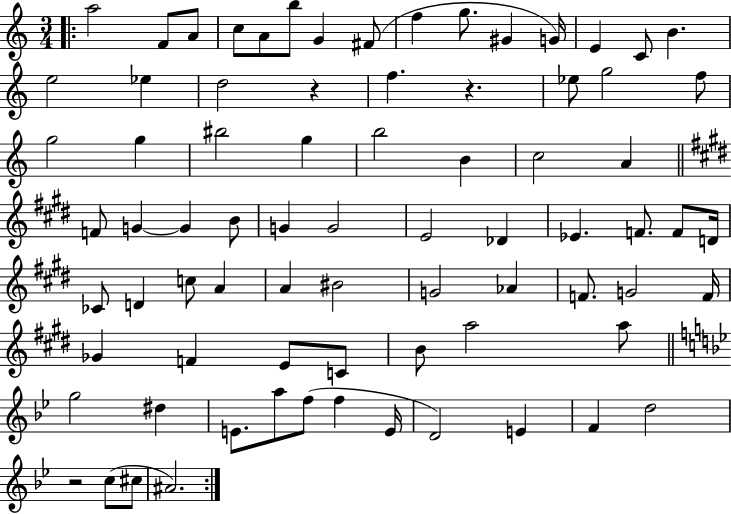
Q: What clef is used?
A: treble